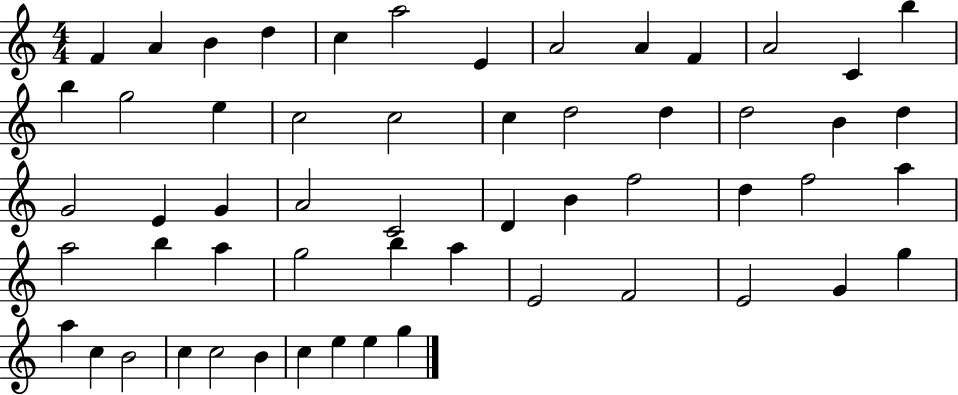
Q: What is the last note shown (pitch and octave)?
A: G5